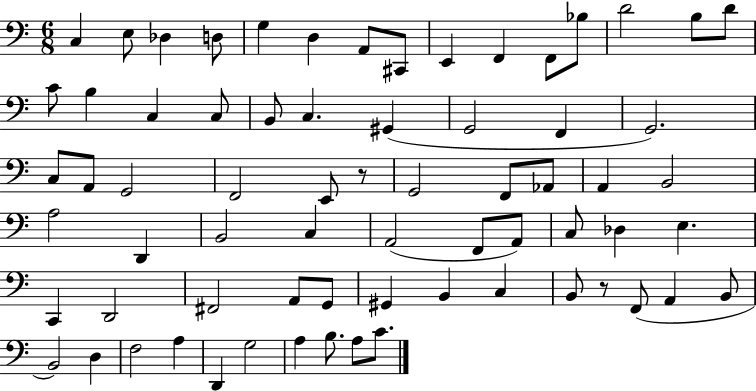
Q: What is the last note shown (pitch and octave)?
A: C4